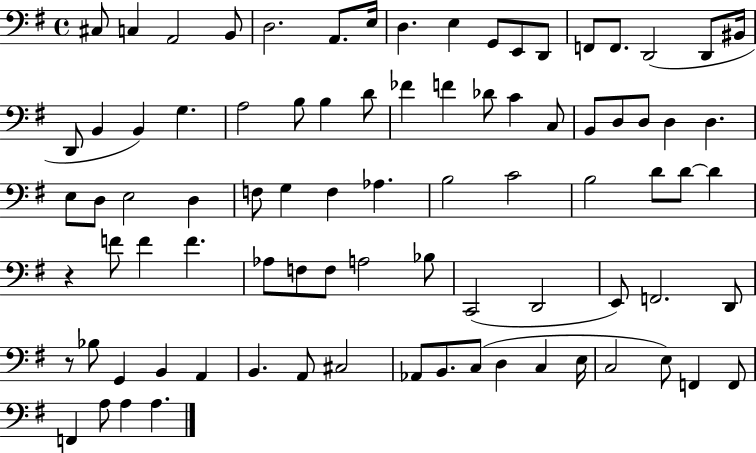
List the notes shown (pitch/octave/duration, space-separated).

C#3/e C3/q A2/h B2/e D3/h. A2/e. E3/s D3/q. E3/q G2/e E2/e D2/e F2/e F2/e. D2/h D2/e B#2/s D2/e B2/q B2/q G3/q. A3/h B3/e B3/q D4/e Fb4/q F4/q Db4/e C4/q C3/e B2/e D3/e D3/e D3/q D3/q. E3/e D3/e E3/h D3/q F3/e G3/q F3/q Ab3/q. B3/h C4/h B3/h D4/e D4/e D4/q R/q F4/e F4/q F4/q. Ab3/e F3/e F3/e A3/h Bb3/e C2/h D2/h E2/e F2/h. D2/e R/e Bb3/e G2/q B2/q A2/q B2/q. A2/e C#3/h Ab2/e B2/e. C3/e D3/q C3/q E3/s C3/h E3/e F2/q F2/e F2/q A3/e A3/q A3/q.